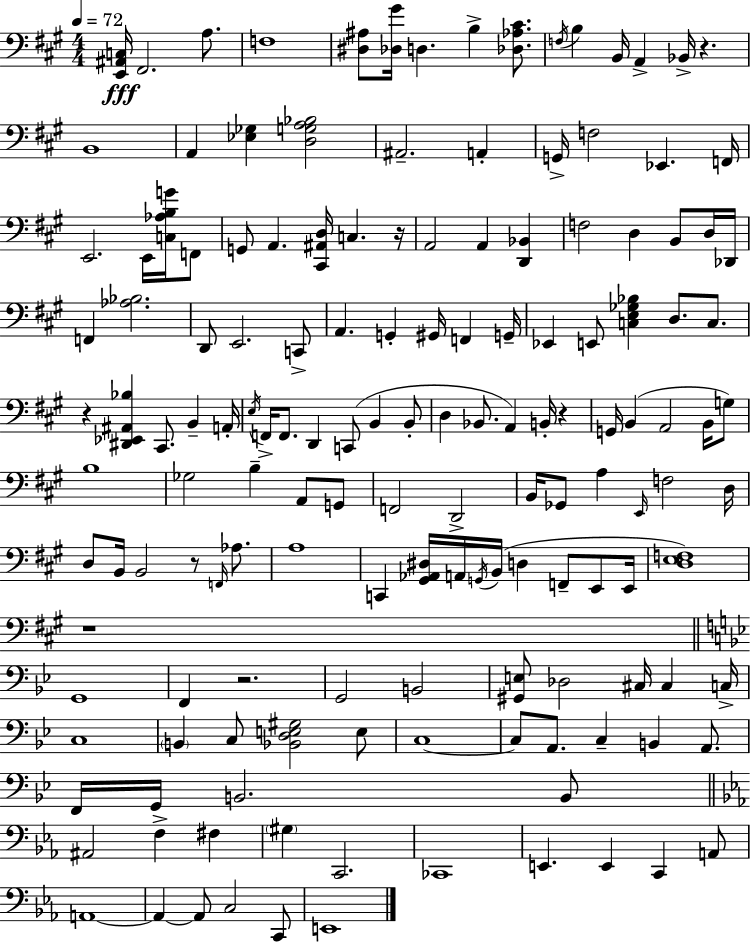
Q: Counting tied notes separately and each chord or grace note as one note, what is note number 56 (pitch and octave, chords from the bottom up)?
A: [D#2,Eb2,A#2,Bb3]